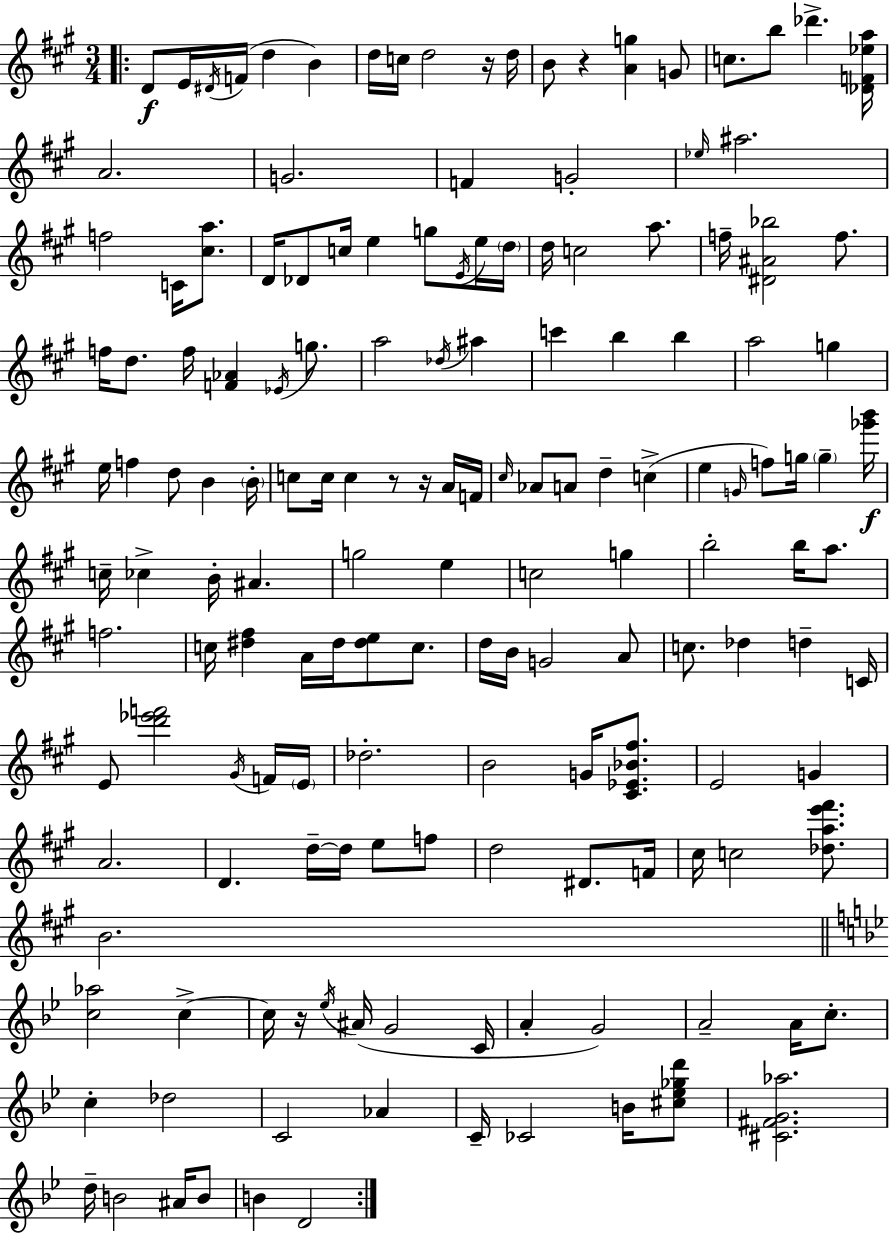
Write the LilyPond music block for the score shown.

{
  \clef treble
  \numericTimeSignature
  \time 3/4
  \key a \major
  \repeat volta 2 { \bar ".|:" d'8\f e'16 \acciaccatura { dis'16 }( f'16 d''4 b'4) | d''16 c''16 d''2 r16 d''16 | b'8 r4 <a' g''>4 g'8 | c''8. b''8 des'''4.-> <des' f' ees'' a''>16 | \break a'2. | g'2. | f'4 g'2-. | \grace { ees''16 } ais''2. | \break f''2 c'16 <cis'' a''>8. | d'16 des'8 c''16 e''4 g''8 \acciaccatura { e'16 } e''16 \parenthesize d''16 | d''16 c''2 a''8. | f''16-- <dis' ais' bes''>2 f''8. | \break f''16 d''8. f''16 <f' aes'>4 \acciaccatura { ees'16 } g''8. | a''2 \acciaccatura { des''16 } ais''4 | c'''4 b''4 b''4 | a''2 g''4 | \break e''16 f''4 d''8 b'4 \parenthesize b'16-. | c''8 c''16 c''4 r8 r16 a'16 f'16 | \grace { cis''16 } aes'8 a'8 d''4-- c''4->( | e''4 \grace { g'16 }) f''8 g''16 \parenthesize g''4-- <ges''' b'''>16\f | \break c''16-- ces''4-> b'16-. ais'4. | g''2 e''4 | c''2 g''4 | b''2-. b''16 a''8. | \break f''2. | c''16 <dis'' fis''>4 a'16 dis''16 <dis'' e''>8 c''8. | d''16 b'16 g'2 a'8 | c''8. des''4 d''4-- c'16 | \break e'8 <d''' ees''' f'''>2 \acciaccatura { gis'16 } f'16 \parenthesize e'16 | des''2.-. | b'2 g'16 <cis' ees' bes' fis''>8. | e'2 g'4 | \break a'2. | d'4. d''16--~ d''16 e''8 f''8 | d''2 dis'8. f'16 | cis''16 c''2 <des'' a'' e''' fis'''>8. | \break b'2. | \bar "||" \break \key bes \major <c'' aes''>2 c''4->~ | c''16 r16 \acciaccatura { ees''16 }( ais'16 g'2 c'16 | a'4-. g'2) | a'2-- a'16 c''8.-. | \break c''4-. des''2 | c'2 aes'4 | c'16-- ces'2 b'16 <cis'' ees'' ges'' d'''>8 | <cis' fis' g' aes''>2. | \break d''16-- b'2 ais'16 b'8 | b'4 d'2 | }
}